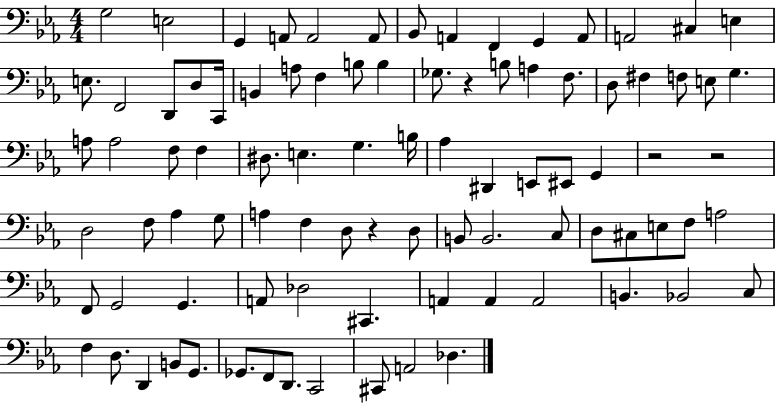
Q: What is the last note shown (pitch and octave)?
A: Db3